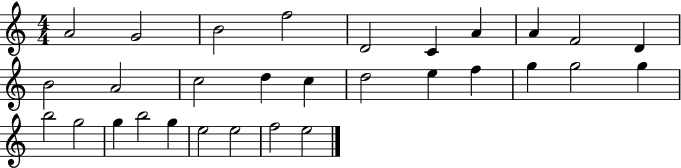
A4/h G4/h B4/h F5/h D4/h C4/q A4/q A4/q F4/h D4/q B4/h A4/h C5/h D5/q C5/q D5/h E5/q F5/q G5/q G5/h G5/q B5/h G5/h G5/q B5/h G5/q E5/h E5/h F5/h E5/h